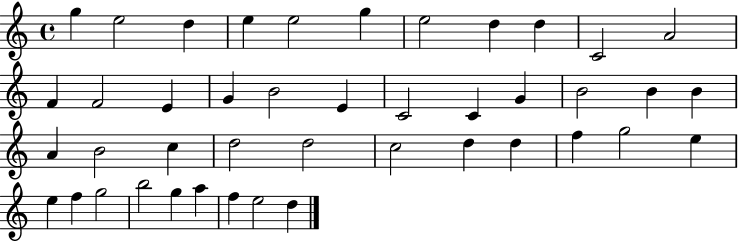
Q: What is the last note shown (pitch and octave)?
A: D5